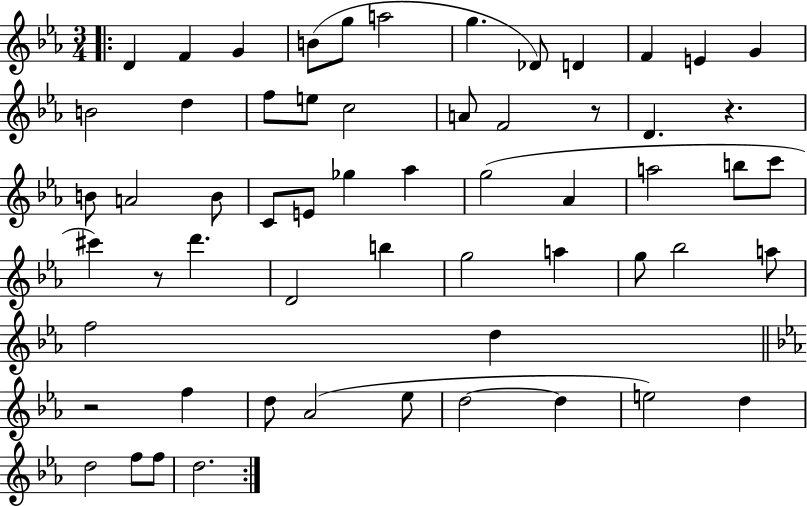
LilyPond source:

{
  \clef treble
  \numericTimeSignature
  \time 3/4
  \key ees \major
  \repeat volta 2 { \bar ".|:" d'4 f'4 g'4 | b'8( g''8 a''2 | g''4. des'8) d'4 | f'4 e'4 g'4 | \break b'2 d''4 | f''8 e''8 c''2 | a'8 f'2 r8 | d'4. r4. | \break b'8 a'2 b'8 | c'8 e'8 ges''4 aes''4 | g''2( aes'4 | a''2 b''8 c'''8 | \break cis'''4) r8 d'''4. | d'2 b''4 | g''2 a''4 | g''8 bes''2 a''8 | \break f''2 d''4 | \bar "||" \break \key c \minor r2 f''4 | d''8 aes'2( ees''8 | d''2~ d''4 | e''2) d''4 | \break d''2 f''8 f''8 | d''2. | }
}